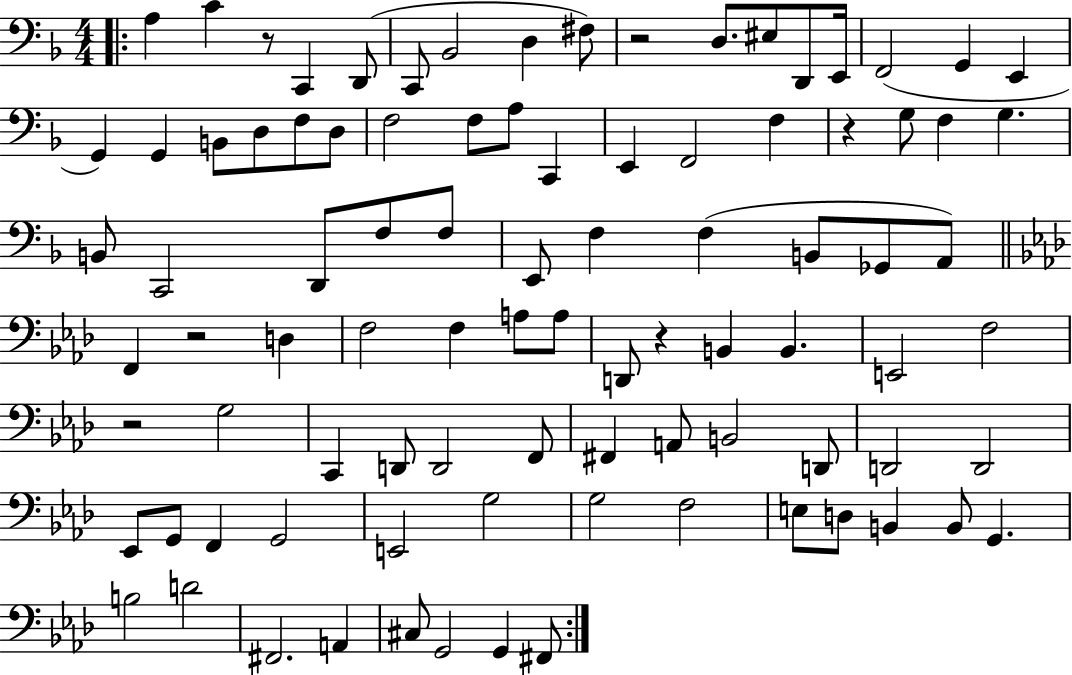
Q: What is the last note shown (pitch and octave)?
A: F#2